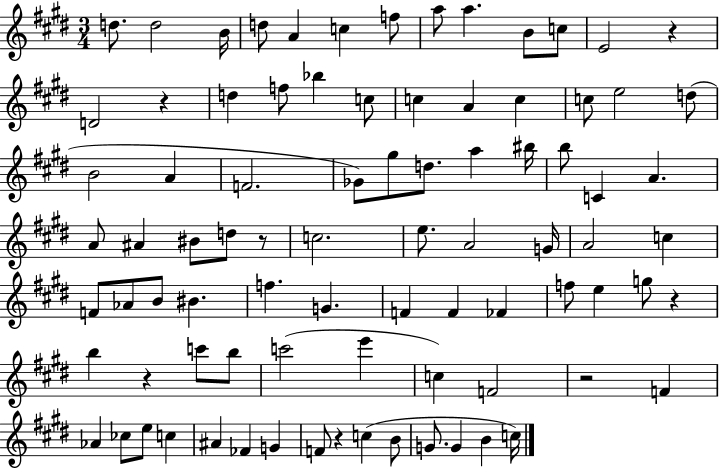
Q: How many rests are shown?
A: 7